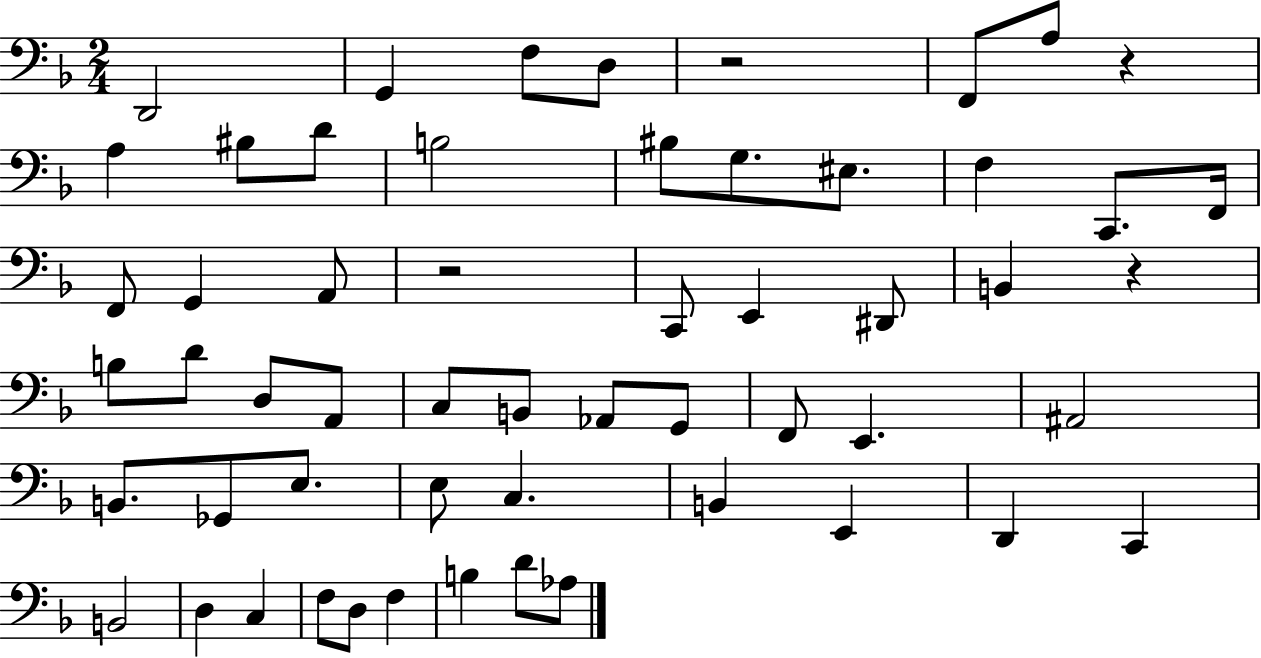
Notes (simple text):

D2/h G2/q F3/e D3/e R/h F2/e A3/e R/q A3/q B#3/e D4/e B3/h B#3/e G3/e. E#3/e. F3/q C2/e. F2/s F2/e G2/q A2/e R/h C2/e E2/q D#2/e B2/q R/q B3/e D4/e D3/e A2/e C3/e B2/e Ab2/e G2/e F2/e E2/q. A#2/h B2/e. Gb2/e E3/e. E3/e C3/q. B2/q E2/q D2/q C2/q B2/h D3/q C3/q F3/e D3/e F3/q B3/q D4/e Ab3/e